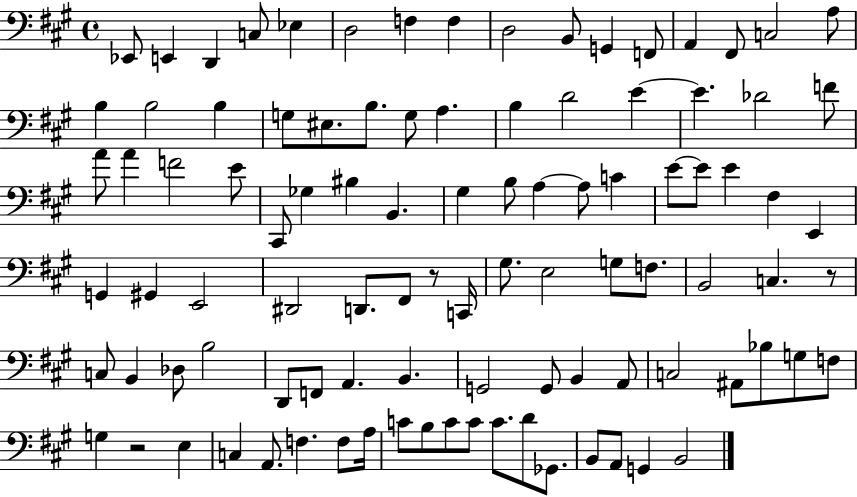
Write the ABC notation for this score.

X:1
T:
M:C
L:1/8
K:A clef=bass
_E,, =E,,2 D,,2 =C, _E,2 | D,4 =F,2 =F,2 | D,4 B,, =G,,2 =F,, | A,,2 F,, =C,4 A, |
B,2 B,4 B,2 | =G, ^E,3/2 B,3/2 =G, A,3 | B,2 D4 E2- | E3 _D4 =F |
A A2 =F4 E | C,, _G,2 ^B,2 =B,,3 | G,2 B, A,2- A, =C2 | E- E E2 F,2 E,,2 |
=G,,2 ^G,,2 E,,4 | ^D,,4 =D,,3/2 F,, z =C,,/2 | G,3/2 E,4 =G, =F,3/2 | B,,4 =C,3 z |
=C, B,,2 _D, B,4 | D,, =F,, A,,3 B,,3 | =G,,4 =G,, B,,2 A,, | =C,4 ^A,, _B, =G, =F, |
=G,2 z4 E,2 | =C,2 A,,3/2 =F,3 =F, A,/2 | =C B, =C =C =C3/2 D _G,,3/2 | B,, A,, =G,,2 B,,4 |]